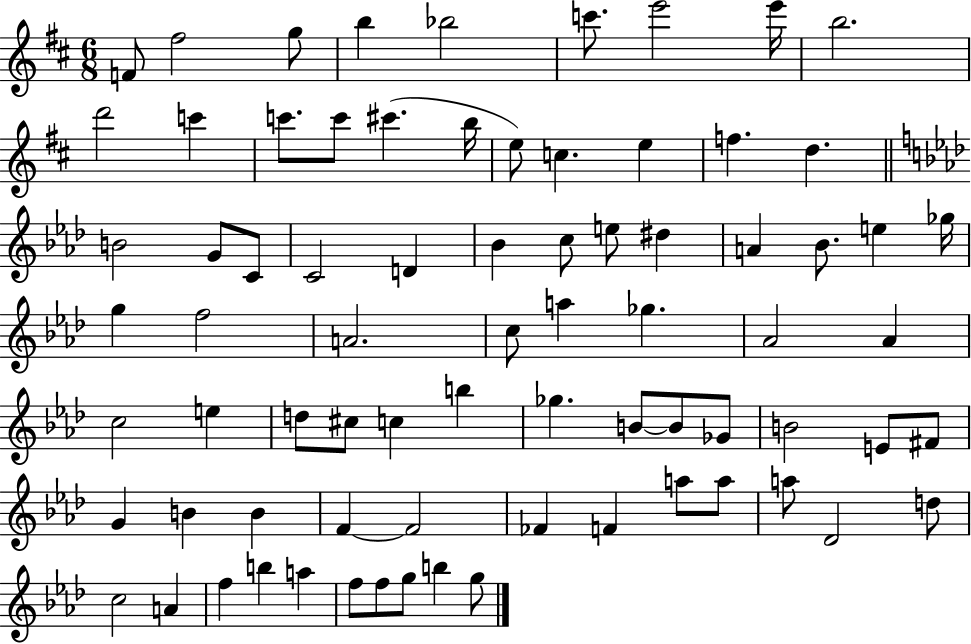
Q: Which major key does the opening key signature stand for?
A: D major